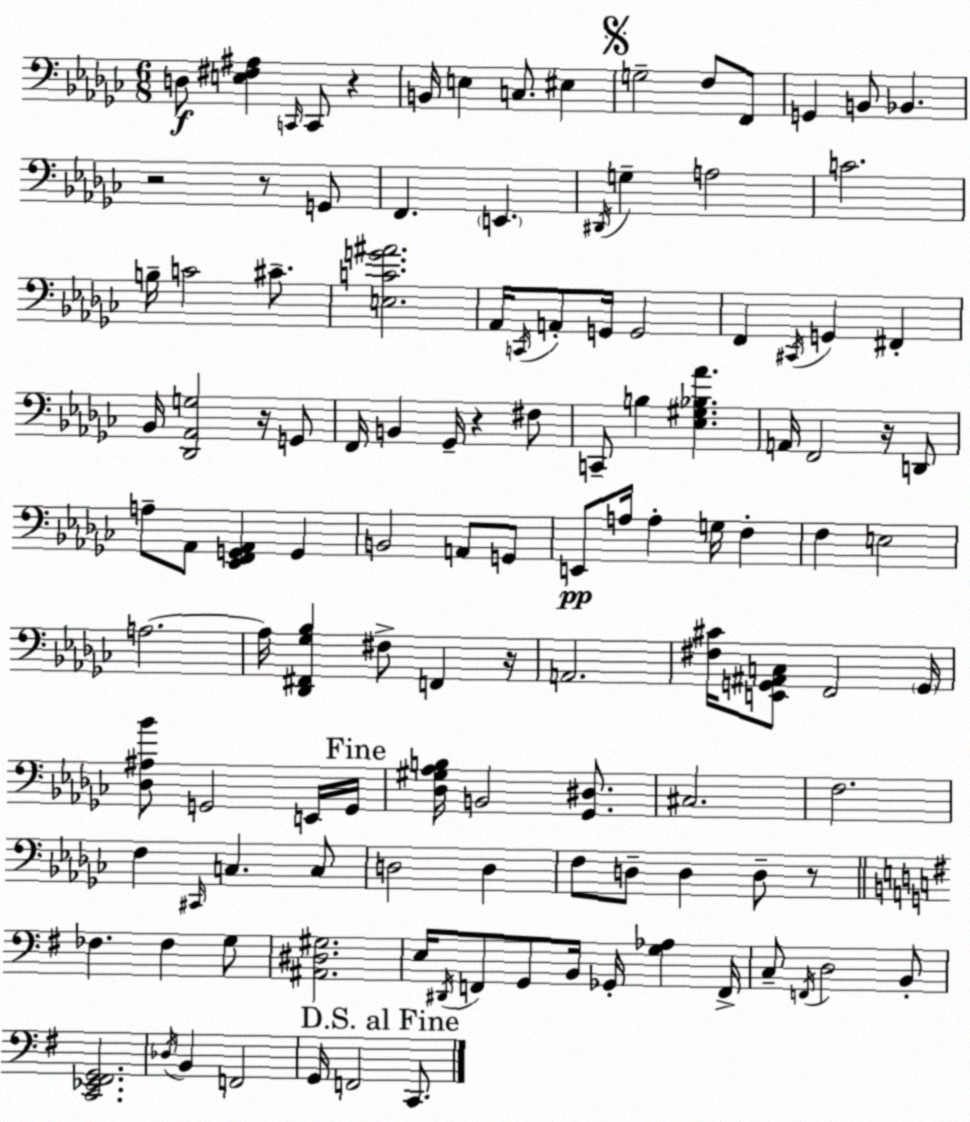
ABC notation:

X:1
T:
M:6/8
L:1/8
K:Ebm clef=bass
!f!=D, [=E,^F,^A,]2 {=C,,/2} =C,, z2 | =B,,/2 =E,2 =C,3/2 ^E,2 !segno!| !tenuto!=G,4 F, F,, | =G,,2 =B,, _B,,3 |
z4 z =G,, | F,,3 =E,,3 | {/^D,,/2} !tenuto!=G,2 =A,4 | =C6 |
!tenuto!=B,/2 =C4 !tenuto!^C3/2 | [=E,=C=G^A]6 | A,,/2 {/=C,,/2} .=A,, =G,,/2 =G,,4 | F,,2 {/^C,,/2} =G,,2 .^F,,2 |
B,,/2 [D,,A,,=G,]4 z/2 =G,, | F,,/2 =B,,2 !tenuto!G,,/2 z2 ^F, | !tenuto!=C,, =B,2 [E,^G,_B,A]3 | =A,,/2 F,,4 z/2 =D,, |
!tenuto!=A, _A,, [E,,F,,=G,,_A,,]2 =G,,2 | =B,,4 =A,, =G,, | !pp!=E,, =A,/2 .=A,2 =G,/2 .F,2 | F,2 =E,4 |
=A,6- | =A,/2 [D,,^F,,G,B,]2 !accent!^F, =F,,2 z/2 | =A,,6 | [^F,^C]/2 [=E,,=G,,^A,,=C,] =F,,4 =G,,/2 |
[D,^A,B] =G,,4 =E,,/2 =G,,/2 "^Fine"| [D,^G,A,=B,]/2 =B,,4 [_G,,^D,]3/2 | ^C,6 | F,6 |
F,2 {^C,,/2} =C,3 =C, | =D,4 =D,2 | F, !tenuto!=D, =D,2 !tenuto!=D, z ||
K:G clef=bass
_F,3 _F,2 G, | [^A,,^D,^G,]6 | E,/2 {/^D,,/2} =F,, G,, B,,/2 ._G,,/2 [=G,_A,]2 !accent!=F,,/2 | !tenuto!C, {/=F,,/2} D,4 .B,, |
[C,,_E,,F,,G,,]6 | {/_D,/2} B,,2 =F,,4 | G,,/2 =F,,4 C,,3/2 "^D.S. al Fine"|]